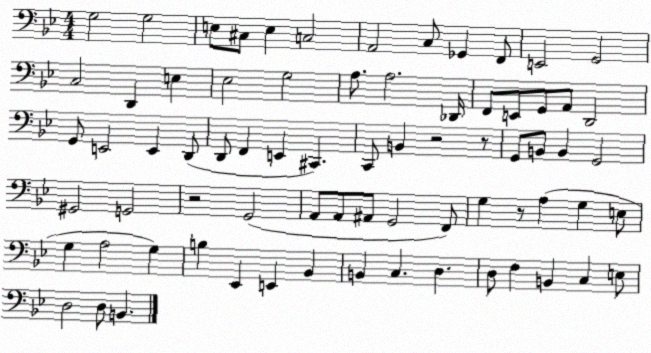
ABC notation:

X:1
T:
M:4/4
L:1/8
K:Bb clef=bass
G,4 G,4 | =E, ^C, =E,2 =C,4 | A,,4 C, _G,,2 F,, | =E,,4 G,,4 |
C,4 D,,2 =E,2 | E,4 G,4 | A,3/2 A,6 _D,,/2 | F,, =E,, G,, A,, D,,4 |
G,, =E,,4 =E,,2 (D,, | D,, F,,2 =E,,2 ^C,,3) | C,, =B,,2 z4 z | G,, =B,, =B,,2 G,,4 |
^G,,4 =G,,4 | z4 (G,,4 | A,, A,, ^A,, G,,4 F,,) | G,2 z (A,2 G,2 =E, |
G,2 A,4 G,2) | =B,2 E,,2 =E,,2 _B,,2 | =B,,2 C,3 D,3 | D, F,2 =B,,2 C,2 =E, |
D,4 D, =B,,3 |]